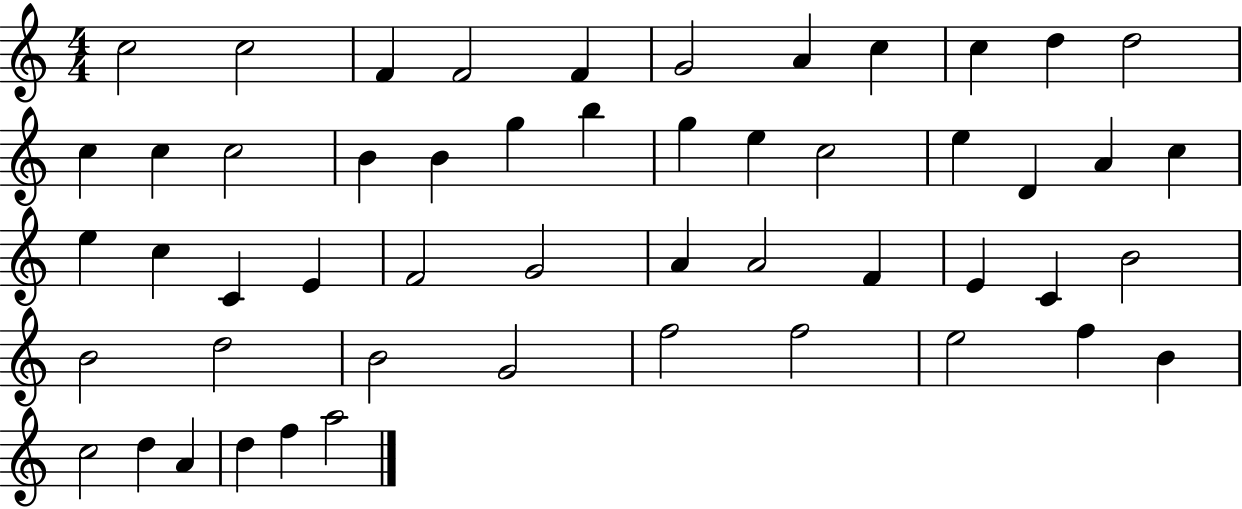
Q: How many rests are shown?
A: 0